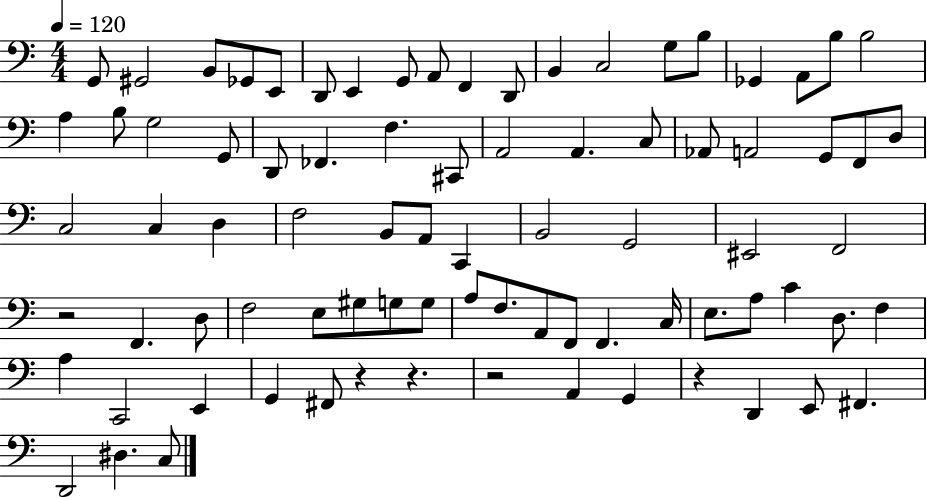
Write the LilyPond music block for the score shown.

{
  \clef bass
  \numericTimeSignature
  \time 4/4
  \key c \major
  \tempo 4 = 120
  g,8 gis,2 b,8 ges,8 e,8 | d,8 e,4 g,8 a,8 f,4 d,8 | b,4 c2 g8 b8 | ges,4 a,8 b8 b2 | \break a4 b8 g2 g,8 | d,8 fes,4. f4. cis,8 | a,2 a,4. c8 | aes,8 a,2 g,8 f,8 d8 | \break c2 c4 d4 | f2 b,8 a,8 c,4 | b,2 g,2 | eis,2 f,2 | \break r2 f,4. d8 | f2 e8 gis8 g8 g8 | a8 f8. a,8 f,8 f,4. c16 | e8. a8 c'4 d8. f4 | \break a4 c,2 e,4 | g,4 fis,8 r4 r4. | r2 a,4 g,4 | r4 d,4 e,8 fis,4. | \break d,2 dis4. c8 | \bar "|."
}